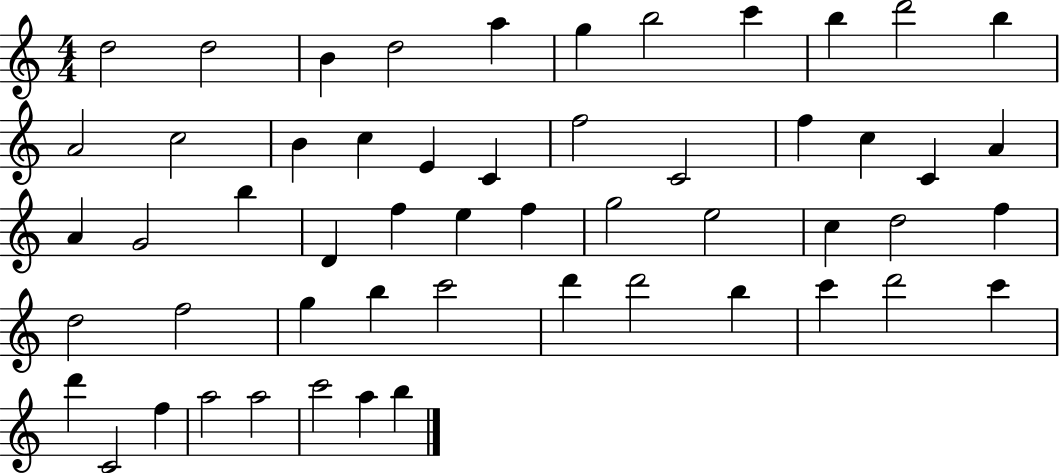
X:1
T:
M:4/4
L:1/8
K:C
d4 d4 | B2 d4 a2 | g2 b4 c'2 | b2 d'4 b2 |
A4 c4 | B2 c2 E2 C2 | f4 C4 | f2 c2 C2 A2 |
A2 G4 b2 | D2 f2 e2 f2 | g4 e4 | c2 d4 f2 |
d4 f4 | g2 b2 c'4 | d'2 d'4 b2 | c'2 d'4 c'2 |
d'2 C4 f2 | a4 a4 | c'4 a2 b2 |]